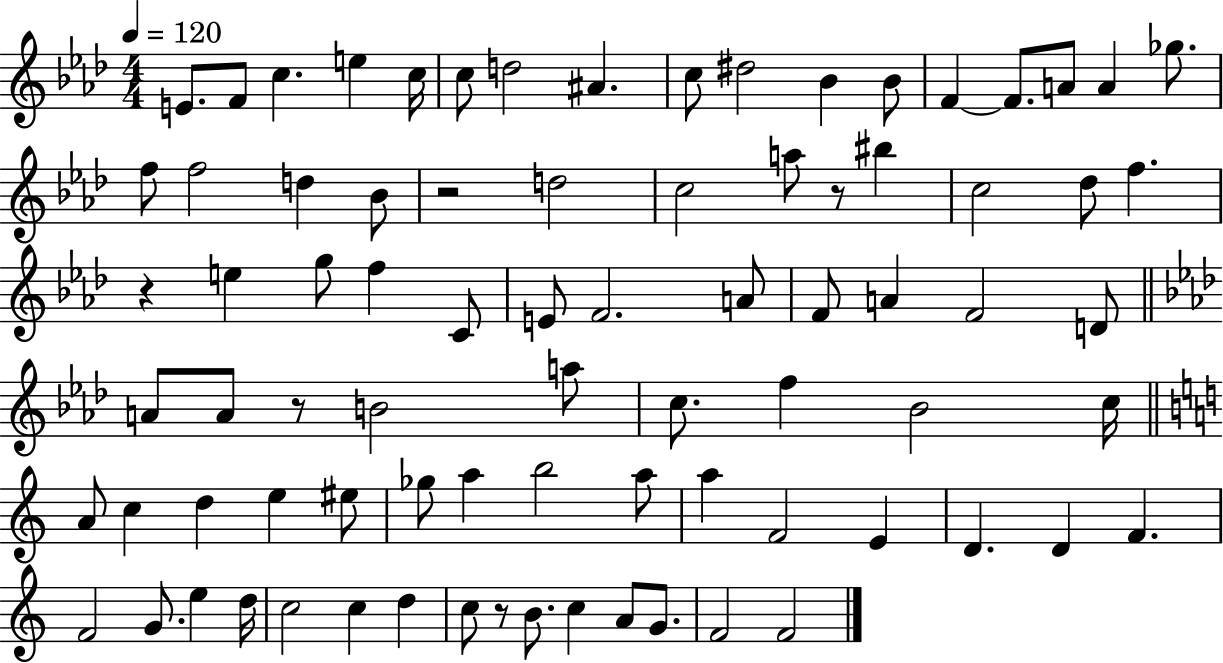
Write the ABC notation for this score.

X:1
T:
M:4/4
L:1/8
Q:1/4=120
K:Ab
=E3/2 F c3 =e2 c/2 | c =d4 ^A3 | c ^d4 B2 B | F2- F3/2 =A =A2 _g3/2 |
f f4 =d2 B | z4 =d4 | c4 =a z ^b2 | c4 d f3 |
z2 =e2 g f2 C | =E F6 =A | F =A2 F4 =D ||
K:Ab
=A =A z =B4 =a | c3/2 f2 B4 c/2 ||
K:C
A c2 d2 e2 ^e | _g a2 b4 a | a2 F4 E2 | D3 D2 F3 |
F4 G3/2 e2 d/2 | c4 c2 d2 | c z B3/2 c2 A G3/2 | F4 F4 |]